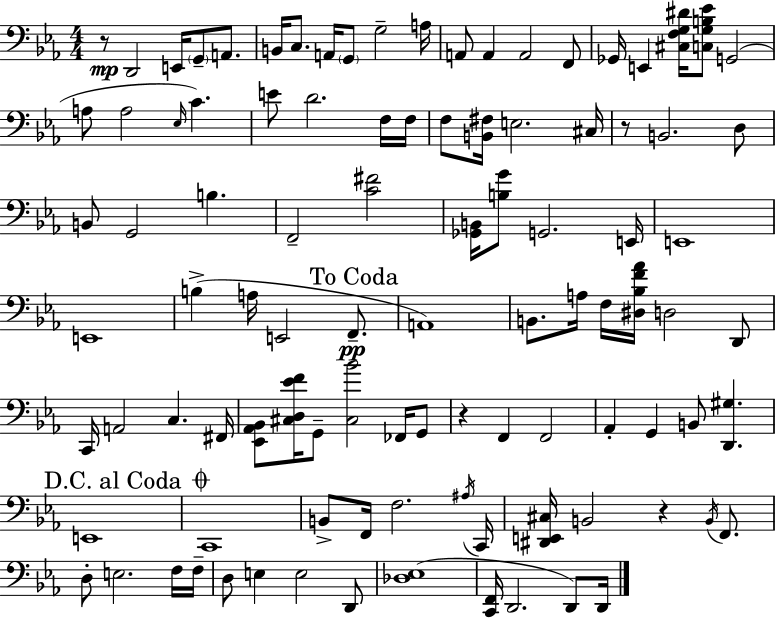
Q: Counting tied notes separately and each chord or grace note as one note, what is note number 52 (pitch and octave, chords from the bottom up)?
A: F3